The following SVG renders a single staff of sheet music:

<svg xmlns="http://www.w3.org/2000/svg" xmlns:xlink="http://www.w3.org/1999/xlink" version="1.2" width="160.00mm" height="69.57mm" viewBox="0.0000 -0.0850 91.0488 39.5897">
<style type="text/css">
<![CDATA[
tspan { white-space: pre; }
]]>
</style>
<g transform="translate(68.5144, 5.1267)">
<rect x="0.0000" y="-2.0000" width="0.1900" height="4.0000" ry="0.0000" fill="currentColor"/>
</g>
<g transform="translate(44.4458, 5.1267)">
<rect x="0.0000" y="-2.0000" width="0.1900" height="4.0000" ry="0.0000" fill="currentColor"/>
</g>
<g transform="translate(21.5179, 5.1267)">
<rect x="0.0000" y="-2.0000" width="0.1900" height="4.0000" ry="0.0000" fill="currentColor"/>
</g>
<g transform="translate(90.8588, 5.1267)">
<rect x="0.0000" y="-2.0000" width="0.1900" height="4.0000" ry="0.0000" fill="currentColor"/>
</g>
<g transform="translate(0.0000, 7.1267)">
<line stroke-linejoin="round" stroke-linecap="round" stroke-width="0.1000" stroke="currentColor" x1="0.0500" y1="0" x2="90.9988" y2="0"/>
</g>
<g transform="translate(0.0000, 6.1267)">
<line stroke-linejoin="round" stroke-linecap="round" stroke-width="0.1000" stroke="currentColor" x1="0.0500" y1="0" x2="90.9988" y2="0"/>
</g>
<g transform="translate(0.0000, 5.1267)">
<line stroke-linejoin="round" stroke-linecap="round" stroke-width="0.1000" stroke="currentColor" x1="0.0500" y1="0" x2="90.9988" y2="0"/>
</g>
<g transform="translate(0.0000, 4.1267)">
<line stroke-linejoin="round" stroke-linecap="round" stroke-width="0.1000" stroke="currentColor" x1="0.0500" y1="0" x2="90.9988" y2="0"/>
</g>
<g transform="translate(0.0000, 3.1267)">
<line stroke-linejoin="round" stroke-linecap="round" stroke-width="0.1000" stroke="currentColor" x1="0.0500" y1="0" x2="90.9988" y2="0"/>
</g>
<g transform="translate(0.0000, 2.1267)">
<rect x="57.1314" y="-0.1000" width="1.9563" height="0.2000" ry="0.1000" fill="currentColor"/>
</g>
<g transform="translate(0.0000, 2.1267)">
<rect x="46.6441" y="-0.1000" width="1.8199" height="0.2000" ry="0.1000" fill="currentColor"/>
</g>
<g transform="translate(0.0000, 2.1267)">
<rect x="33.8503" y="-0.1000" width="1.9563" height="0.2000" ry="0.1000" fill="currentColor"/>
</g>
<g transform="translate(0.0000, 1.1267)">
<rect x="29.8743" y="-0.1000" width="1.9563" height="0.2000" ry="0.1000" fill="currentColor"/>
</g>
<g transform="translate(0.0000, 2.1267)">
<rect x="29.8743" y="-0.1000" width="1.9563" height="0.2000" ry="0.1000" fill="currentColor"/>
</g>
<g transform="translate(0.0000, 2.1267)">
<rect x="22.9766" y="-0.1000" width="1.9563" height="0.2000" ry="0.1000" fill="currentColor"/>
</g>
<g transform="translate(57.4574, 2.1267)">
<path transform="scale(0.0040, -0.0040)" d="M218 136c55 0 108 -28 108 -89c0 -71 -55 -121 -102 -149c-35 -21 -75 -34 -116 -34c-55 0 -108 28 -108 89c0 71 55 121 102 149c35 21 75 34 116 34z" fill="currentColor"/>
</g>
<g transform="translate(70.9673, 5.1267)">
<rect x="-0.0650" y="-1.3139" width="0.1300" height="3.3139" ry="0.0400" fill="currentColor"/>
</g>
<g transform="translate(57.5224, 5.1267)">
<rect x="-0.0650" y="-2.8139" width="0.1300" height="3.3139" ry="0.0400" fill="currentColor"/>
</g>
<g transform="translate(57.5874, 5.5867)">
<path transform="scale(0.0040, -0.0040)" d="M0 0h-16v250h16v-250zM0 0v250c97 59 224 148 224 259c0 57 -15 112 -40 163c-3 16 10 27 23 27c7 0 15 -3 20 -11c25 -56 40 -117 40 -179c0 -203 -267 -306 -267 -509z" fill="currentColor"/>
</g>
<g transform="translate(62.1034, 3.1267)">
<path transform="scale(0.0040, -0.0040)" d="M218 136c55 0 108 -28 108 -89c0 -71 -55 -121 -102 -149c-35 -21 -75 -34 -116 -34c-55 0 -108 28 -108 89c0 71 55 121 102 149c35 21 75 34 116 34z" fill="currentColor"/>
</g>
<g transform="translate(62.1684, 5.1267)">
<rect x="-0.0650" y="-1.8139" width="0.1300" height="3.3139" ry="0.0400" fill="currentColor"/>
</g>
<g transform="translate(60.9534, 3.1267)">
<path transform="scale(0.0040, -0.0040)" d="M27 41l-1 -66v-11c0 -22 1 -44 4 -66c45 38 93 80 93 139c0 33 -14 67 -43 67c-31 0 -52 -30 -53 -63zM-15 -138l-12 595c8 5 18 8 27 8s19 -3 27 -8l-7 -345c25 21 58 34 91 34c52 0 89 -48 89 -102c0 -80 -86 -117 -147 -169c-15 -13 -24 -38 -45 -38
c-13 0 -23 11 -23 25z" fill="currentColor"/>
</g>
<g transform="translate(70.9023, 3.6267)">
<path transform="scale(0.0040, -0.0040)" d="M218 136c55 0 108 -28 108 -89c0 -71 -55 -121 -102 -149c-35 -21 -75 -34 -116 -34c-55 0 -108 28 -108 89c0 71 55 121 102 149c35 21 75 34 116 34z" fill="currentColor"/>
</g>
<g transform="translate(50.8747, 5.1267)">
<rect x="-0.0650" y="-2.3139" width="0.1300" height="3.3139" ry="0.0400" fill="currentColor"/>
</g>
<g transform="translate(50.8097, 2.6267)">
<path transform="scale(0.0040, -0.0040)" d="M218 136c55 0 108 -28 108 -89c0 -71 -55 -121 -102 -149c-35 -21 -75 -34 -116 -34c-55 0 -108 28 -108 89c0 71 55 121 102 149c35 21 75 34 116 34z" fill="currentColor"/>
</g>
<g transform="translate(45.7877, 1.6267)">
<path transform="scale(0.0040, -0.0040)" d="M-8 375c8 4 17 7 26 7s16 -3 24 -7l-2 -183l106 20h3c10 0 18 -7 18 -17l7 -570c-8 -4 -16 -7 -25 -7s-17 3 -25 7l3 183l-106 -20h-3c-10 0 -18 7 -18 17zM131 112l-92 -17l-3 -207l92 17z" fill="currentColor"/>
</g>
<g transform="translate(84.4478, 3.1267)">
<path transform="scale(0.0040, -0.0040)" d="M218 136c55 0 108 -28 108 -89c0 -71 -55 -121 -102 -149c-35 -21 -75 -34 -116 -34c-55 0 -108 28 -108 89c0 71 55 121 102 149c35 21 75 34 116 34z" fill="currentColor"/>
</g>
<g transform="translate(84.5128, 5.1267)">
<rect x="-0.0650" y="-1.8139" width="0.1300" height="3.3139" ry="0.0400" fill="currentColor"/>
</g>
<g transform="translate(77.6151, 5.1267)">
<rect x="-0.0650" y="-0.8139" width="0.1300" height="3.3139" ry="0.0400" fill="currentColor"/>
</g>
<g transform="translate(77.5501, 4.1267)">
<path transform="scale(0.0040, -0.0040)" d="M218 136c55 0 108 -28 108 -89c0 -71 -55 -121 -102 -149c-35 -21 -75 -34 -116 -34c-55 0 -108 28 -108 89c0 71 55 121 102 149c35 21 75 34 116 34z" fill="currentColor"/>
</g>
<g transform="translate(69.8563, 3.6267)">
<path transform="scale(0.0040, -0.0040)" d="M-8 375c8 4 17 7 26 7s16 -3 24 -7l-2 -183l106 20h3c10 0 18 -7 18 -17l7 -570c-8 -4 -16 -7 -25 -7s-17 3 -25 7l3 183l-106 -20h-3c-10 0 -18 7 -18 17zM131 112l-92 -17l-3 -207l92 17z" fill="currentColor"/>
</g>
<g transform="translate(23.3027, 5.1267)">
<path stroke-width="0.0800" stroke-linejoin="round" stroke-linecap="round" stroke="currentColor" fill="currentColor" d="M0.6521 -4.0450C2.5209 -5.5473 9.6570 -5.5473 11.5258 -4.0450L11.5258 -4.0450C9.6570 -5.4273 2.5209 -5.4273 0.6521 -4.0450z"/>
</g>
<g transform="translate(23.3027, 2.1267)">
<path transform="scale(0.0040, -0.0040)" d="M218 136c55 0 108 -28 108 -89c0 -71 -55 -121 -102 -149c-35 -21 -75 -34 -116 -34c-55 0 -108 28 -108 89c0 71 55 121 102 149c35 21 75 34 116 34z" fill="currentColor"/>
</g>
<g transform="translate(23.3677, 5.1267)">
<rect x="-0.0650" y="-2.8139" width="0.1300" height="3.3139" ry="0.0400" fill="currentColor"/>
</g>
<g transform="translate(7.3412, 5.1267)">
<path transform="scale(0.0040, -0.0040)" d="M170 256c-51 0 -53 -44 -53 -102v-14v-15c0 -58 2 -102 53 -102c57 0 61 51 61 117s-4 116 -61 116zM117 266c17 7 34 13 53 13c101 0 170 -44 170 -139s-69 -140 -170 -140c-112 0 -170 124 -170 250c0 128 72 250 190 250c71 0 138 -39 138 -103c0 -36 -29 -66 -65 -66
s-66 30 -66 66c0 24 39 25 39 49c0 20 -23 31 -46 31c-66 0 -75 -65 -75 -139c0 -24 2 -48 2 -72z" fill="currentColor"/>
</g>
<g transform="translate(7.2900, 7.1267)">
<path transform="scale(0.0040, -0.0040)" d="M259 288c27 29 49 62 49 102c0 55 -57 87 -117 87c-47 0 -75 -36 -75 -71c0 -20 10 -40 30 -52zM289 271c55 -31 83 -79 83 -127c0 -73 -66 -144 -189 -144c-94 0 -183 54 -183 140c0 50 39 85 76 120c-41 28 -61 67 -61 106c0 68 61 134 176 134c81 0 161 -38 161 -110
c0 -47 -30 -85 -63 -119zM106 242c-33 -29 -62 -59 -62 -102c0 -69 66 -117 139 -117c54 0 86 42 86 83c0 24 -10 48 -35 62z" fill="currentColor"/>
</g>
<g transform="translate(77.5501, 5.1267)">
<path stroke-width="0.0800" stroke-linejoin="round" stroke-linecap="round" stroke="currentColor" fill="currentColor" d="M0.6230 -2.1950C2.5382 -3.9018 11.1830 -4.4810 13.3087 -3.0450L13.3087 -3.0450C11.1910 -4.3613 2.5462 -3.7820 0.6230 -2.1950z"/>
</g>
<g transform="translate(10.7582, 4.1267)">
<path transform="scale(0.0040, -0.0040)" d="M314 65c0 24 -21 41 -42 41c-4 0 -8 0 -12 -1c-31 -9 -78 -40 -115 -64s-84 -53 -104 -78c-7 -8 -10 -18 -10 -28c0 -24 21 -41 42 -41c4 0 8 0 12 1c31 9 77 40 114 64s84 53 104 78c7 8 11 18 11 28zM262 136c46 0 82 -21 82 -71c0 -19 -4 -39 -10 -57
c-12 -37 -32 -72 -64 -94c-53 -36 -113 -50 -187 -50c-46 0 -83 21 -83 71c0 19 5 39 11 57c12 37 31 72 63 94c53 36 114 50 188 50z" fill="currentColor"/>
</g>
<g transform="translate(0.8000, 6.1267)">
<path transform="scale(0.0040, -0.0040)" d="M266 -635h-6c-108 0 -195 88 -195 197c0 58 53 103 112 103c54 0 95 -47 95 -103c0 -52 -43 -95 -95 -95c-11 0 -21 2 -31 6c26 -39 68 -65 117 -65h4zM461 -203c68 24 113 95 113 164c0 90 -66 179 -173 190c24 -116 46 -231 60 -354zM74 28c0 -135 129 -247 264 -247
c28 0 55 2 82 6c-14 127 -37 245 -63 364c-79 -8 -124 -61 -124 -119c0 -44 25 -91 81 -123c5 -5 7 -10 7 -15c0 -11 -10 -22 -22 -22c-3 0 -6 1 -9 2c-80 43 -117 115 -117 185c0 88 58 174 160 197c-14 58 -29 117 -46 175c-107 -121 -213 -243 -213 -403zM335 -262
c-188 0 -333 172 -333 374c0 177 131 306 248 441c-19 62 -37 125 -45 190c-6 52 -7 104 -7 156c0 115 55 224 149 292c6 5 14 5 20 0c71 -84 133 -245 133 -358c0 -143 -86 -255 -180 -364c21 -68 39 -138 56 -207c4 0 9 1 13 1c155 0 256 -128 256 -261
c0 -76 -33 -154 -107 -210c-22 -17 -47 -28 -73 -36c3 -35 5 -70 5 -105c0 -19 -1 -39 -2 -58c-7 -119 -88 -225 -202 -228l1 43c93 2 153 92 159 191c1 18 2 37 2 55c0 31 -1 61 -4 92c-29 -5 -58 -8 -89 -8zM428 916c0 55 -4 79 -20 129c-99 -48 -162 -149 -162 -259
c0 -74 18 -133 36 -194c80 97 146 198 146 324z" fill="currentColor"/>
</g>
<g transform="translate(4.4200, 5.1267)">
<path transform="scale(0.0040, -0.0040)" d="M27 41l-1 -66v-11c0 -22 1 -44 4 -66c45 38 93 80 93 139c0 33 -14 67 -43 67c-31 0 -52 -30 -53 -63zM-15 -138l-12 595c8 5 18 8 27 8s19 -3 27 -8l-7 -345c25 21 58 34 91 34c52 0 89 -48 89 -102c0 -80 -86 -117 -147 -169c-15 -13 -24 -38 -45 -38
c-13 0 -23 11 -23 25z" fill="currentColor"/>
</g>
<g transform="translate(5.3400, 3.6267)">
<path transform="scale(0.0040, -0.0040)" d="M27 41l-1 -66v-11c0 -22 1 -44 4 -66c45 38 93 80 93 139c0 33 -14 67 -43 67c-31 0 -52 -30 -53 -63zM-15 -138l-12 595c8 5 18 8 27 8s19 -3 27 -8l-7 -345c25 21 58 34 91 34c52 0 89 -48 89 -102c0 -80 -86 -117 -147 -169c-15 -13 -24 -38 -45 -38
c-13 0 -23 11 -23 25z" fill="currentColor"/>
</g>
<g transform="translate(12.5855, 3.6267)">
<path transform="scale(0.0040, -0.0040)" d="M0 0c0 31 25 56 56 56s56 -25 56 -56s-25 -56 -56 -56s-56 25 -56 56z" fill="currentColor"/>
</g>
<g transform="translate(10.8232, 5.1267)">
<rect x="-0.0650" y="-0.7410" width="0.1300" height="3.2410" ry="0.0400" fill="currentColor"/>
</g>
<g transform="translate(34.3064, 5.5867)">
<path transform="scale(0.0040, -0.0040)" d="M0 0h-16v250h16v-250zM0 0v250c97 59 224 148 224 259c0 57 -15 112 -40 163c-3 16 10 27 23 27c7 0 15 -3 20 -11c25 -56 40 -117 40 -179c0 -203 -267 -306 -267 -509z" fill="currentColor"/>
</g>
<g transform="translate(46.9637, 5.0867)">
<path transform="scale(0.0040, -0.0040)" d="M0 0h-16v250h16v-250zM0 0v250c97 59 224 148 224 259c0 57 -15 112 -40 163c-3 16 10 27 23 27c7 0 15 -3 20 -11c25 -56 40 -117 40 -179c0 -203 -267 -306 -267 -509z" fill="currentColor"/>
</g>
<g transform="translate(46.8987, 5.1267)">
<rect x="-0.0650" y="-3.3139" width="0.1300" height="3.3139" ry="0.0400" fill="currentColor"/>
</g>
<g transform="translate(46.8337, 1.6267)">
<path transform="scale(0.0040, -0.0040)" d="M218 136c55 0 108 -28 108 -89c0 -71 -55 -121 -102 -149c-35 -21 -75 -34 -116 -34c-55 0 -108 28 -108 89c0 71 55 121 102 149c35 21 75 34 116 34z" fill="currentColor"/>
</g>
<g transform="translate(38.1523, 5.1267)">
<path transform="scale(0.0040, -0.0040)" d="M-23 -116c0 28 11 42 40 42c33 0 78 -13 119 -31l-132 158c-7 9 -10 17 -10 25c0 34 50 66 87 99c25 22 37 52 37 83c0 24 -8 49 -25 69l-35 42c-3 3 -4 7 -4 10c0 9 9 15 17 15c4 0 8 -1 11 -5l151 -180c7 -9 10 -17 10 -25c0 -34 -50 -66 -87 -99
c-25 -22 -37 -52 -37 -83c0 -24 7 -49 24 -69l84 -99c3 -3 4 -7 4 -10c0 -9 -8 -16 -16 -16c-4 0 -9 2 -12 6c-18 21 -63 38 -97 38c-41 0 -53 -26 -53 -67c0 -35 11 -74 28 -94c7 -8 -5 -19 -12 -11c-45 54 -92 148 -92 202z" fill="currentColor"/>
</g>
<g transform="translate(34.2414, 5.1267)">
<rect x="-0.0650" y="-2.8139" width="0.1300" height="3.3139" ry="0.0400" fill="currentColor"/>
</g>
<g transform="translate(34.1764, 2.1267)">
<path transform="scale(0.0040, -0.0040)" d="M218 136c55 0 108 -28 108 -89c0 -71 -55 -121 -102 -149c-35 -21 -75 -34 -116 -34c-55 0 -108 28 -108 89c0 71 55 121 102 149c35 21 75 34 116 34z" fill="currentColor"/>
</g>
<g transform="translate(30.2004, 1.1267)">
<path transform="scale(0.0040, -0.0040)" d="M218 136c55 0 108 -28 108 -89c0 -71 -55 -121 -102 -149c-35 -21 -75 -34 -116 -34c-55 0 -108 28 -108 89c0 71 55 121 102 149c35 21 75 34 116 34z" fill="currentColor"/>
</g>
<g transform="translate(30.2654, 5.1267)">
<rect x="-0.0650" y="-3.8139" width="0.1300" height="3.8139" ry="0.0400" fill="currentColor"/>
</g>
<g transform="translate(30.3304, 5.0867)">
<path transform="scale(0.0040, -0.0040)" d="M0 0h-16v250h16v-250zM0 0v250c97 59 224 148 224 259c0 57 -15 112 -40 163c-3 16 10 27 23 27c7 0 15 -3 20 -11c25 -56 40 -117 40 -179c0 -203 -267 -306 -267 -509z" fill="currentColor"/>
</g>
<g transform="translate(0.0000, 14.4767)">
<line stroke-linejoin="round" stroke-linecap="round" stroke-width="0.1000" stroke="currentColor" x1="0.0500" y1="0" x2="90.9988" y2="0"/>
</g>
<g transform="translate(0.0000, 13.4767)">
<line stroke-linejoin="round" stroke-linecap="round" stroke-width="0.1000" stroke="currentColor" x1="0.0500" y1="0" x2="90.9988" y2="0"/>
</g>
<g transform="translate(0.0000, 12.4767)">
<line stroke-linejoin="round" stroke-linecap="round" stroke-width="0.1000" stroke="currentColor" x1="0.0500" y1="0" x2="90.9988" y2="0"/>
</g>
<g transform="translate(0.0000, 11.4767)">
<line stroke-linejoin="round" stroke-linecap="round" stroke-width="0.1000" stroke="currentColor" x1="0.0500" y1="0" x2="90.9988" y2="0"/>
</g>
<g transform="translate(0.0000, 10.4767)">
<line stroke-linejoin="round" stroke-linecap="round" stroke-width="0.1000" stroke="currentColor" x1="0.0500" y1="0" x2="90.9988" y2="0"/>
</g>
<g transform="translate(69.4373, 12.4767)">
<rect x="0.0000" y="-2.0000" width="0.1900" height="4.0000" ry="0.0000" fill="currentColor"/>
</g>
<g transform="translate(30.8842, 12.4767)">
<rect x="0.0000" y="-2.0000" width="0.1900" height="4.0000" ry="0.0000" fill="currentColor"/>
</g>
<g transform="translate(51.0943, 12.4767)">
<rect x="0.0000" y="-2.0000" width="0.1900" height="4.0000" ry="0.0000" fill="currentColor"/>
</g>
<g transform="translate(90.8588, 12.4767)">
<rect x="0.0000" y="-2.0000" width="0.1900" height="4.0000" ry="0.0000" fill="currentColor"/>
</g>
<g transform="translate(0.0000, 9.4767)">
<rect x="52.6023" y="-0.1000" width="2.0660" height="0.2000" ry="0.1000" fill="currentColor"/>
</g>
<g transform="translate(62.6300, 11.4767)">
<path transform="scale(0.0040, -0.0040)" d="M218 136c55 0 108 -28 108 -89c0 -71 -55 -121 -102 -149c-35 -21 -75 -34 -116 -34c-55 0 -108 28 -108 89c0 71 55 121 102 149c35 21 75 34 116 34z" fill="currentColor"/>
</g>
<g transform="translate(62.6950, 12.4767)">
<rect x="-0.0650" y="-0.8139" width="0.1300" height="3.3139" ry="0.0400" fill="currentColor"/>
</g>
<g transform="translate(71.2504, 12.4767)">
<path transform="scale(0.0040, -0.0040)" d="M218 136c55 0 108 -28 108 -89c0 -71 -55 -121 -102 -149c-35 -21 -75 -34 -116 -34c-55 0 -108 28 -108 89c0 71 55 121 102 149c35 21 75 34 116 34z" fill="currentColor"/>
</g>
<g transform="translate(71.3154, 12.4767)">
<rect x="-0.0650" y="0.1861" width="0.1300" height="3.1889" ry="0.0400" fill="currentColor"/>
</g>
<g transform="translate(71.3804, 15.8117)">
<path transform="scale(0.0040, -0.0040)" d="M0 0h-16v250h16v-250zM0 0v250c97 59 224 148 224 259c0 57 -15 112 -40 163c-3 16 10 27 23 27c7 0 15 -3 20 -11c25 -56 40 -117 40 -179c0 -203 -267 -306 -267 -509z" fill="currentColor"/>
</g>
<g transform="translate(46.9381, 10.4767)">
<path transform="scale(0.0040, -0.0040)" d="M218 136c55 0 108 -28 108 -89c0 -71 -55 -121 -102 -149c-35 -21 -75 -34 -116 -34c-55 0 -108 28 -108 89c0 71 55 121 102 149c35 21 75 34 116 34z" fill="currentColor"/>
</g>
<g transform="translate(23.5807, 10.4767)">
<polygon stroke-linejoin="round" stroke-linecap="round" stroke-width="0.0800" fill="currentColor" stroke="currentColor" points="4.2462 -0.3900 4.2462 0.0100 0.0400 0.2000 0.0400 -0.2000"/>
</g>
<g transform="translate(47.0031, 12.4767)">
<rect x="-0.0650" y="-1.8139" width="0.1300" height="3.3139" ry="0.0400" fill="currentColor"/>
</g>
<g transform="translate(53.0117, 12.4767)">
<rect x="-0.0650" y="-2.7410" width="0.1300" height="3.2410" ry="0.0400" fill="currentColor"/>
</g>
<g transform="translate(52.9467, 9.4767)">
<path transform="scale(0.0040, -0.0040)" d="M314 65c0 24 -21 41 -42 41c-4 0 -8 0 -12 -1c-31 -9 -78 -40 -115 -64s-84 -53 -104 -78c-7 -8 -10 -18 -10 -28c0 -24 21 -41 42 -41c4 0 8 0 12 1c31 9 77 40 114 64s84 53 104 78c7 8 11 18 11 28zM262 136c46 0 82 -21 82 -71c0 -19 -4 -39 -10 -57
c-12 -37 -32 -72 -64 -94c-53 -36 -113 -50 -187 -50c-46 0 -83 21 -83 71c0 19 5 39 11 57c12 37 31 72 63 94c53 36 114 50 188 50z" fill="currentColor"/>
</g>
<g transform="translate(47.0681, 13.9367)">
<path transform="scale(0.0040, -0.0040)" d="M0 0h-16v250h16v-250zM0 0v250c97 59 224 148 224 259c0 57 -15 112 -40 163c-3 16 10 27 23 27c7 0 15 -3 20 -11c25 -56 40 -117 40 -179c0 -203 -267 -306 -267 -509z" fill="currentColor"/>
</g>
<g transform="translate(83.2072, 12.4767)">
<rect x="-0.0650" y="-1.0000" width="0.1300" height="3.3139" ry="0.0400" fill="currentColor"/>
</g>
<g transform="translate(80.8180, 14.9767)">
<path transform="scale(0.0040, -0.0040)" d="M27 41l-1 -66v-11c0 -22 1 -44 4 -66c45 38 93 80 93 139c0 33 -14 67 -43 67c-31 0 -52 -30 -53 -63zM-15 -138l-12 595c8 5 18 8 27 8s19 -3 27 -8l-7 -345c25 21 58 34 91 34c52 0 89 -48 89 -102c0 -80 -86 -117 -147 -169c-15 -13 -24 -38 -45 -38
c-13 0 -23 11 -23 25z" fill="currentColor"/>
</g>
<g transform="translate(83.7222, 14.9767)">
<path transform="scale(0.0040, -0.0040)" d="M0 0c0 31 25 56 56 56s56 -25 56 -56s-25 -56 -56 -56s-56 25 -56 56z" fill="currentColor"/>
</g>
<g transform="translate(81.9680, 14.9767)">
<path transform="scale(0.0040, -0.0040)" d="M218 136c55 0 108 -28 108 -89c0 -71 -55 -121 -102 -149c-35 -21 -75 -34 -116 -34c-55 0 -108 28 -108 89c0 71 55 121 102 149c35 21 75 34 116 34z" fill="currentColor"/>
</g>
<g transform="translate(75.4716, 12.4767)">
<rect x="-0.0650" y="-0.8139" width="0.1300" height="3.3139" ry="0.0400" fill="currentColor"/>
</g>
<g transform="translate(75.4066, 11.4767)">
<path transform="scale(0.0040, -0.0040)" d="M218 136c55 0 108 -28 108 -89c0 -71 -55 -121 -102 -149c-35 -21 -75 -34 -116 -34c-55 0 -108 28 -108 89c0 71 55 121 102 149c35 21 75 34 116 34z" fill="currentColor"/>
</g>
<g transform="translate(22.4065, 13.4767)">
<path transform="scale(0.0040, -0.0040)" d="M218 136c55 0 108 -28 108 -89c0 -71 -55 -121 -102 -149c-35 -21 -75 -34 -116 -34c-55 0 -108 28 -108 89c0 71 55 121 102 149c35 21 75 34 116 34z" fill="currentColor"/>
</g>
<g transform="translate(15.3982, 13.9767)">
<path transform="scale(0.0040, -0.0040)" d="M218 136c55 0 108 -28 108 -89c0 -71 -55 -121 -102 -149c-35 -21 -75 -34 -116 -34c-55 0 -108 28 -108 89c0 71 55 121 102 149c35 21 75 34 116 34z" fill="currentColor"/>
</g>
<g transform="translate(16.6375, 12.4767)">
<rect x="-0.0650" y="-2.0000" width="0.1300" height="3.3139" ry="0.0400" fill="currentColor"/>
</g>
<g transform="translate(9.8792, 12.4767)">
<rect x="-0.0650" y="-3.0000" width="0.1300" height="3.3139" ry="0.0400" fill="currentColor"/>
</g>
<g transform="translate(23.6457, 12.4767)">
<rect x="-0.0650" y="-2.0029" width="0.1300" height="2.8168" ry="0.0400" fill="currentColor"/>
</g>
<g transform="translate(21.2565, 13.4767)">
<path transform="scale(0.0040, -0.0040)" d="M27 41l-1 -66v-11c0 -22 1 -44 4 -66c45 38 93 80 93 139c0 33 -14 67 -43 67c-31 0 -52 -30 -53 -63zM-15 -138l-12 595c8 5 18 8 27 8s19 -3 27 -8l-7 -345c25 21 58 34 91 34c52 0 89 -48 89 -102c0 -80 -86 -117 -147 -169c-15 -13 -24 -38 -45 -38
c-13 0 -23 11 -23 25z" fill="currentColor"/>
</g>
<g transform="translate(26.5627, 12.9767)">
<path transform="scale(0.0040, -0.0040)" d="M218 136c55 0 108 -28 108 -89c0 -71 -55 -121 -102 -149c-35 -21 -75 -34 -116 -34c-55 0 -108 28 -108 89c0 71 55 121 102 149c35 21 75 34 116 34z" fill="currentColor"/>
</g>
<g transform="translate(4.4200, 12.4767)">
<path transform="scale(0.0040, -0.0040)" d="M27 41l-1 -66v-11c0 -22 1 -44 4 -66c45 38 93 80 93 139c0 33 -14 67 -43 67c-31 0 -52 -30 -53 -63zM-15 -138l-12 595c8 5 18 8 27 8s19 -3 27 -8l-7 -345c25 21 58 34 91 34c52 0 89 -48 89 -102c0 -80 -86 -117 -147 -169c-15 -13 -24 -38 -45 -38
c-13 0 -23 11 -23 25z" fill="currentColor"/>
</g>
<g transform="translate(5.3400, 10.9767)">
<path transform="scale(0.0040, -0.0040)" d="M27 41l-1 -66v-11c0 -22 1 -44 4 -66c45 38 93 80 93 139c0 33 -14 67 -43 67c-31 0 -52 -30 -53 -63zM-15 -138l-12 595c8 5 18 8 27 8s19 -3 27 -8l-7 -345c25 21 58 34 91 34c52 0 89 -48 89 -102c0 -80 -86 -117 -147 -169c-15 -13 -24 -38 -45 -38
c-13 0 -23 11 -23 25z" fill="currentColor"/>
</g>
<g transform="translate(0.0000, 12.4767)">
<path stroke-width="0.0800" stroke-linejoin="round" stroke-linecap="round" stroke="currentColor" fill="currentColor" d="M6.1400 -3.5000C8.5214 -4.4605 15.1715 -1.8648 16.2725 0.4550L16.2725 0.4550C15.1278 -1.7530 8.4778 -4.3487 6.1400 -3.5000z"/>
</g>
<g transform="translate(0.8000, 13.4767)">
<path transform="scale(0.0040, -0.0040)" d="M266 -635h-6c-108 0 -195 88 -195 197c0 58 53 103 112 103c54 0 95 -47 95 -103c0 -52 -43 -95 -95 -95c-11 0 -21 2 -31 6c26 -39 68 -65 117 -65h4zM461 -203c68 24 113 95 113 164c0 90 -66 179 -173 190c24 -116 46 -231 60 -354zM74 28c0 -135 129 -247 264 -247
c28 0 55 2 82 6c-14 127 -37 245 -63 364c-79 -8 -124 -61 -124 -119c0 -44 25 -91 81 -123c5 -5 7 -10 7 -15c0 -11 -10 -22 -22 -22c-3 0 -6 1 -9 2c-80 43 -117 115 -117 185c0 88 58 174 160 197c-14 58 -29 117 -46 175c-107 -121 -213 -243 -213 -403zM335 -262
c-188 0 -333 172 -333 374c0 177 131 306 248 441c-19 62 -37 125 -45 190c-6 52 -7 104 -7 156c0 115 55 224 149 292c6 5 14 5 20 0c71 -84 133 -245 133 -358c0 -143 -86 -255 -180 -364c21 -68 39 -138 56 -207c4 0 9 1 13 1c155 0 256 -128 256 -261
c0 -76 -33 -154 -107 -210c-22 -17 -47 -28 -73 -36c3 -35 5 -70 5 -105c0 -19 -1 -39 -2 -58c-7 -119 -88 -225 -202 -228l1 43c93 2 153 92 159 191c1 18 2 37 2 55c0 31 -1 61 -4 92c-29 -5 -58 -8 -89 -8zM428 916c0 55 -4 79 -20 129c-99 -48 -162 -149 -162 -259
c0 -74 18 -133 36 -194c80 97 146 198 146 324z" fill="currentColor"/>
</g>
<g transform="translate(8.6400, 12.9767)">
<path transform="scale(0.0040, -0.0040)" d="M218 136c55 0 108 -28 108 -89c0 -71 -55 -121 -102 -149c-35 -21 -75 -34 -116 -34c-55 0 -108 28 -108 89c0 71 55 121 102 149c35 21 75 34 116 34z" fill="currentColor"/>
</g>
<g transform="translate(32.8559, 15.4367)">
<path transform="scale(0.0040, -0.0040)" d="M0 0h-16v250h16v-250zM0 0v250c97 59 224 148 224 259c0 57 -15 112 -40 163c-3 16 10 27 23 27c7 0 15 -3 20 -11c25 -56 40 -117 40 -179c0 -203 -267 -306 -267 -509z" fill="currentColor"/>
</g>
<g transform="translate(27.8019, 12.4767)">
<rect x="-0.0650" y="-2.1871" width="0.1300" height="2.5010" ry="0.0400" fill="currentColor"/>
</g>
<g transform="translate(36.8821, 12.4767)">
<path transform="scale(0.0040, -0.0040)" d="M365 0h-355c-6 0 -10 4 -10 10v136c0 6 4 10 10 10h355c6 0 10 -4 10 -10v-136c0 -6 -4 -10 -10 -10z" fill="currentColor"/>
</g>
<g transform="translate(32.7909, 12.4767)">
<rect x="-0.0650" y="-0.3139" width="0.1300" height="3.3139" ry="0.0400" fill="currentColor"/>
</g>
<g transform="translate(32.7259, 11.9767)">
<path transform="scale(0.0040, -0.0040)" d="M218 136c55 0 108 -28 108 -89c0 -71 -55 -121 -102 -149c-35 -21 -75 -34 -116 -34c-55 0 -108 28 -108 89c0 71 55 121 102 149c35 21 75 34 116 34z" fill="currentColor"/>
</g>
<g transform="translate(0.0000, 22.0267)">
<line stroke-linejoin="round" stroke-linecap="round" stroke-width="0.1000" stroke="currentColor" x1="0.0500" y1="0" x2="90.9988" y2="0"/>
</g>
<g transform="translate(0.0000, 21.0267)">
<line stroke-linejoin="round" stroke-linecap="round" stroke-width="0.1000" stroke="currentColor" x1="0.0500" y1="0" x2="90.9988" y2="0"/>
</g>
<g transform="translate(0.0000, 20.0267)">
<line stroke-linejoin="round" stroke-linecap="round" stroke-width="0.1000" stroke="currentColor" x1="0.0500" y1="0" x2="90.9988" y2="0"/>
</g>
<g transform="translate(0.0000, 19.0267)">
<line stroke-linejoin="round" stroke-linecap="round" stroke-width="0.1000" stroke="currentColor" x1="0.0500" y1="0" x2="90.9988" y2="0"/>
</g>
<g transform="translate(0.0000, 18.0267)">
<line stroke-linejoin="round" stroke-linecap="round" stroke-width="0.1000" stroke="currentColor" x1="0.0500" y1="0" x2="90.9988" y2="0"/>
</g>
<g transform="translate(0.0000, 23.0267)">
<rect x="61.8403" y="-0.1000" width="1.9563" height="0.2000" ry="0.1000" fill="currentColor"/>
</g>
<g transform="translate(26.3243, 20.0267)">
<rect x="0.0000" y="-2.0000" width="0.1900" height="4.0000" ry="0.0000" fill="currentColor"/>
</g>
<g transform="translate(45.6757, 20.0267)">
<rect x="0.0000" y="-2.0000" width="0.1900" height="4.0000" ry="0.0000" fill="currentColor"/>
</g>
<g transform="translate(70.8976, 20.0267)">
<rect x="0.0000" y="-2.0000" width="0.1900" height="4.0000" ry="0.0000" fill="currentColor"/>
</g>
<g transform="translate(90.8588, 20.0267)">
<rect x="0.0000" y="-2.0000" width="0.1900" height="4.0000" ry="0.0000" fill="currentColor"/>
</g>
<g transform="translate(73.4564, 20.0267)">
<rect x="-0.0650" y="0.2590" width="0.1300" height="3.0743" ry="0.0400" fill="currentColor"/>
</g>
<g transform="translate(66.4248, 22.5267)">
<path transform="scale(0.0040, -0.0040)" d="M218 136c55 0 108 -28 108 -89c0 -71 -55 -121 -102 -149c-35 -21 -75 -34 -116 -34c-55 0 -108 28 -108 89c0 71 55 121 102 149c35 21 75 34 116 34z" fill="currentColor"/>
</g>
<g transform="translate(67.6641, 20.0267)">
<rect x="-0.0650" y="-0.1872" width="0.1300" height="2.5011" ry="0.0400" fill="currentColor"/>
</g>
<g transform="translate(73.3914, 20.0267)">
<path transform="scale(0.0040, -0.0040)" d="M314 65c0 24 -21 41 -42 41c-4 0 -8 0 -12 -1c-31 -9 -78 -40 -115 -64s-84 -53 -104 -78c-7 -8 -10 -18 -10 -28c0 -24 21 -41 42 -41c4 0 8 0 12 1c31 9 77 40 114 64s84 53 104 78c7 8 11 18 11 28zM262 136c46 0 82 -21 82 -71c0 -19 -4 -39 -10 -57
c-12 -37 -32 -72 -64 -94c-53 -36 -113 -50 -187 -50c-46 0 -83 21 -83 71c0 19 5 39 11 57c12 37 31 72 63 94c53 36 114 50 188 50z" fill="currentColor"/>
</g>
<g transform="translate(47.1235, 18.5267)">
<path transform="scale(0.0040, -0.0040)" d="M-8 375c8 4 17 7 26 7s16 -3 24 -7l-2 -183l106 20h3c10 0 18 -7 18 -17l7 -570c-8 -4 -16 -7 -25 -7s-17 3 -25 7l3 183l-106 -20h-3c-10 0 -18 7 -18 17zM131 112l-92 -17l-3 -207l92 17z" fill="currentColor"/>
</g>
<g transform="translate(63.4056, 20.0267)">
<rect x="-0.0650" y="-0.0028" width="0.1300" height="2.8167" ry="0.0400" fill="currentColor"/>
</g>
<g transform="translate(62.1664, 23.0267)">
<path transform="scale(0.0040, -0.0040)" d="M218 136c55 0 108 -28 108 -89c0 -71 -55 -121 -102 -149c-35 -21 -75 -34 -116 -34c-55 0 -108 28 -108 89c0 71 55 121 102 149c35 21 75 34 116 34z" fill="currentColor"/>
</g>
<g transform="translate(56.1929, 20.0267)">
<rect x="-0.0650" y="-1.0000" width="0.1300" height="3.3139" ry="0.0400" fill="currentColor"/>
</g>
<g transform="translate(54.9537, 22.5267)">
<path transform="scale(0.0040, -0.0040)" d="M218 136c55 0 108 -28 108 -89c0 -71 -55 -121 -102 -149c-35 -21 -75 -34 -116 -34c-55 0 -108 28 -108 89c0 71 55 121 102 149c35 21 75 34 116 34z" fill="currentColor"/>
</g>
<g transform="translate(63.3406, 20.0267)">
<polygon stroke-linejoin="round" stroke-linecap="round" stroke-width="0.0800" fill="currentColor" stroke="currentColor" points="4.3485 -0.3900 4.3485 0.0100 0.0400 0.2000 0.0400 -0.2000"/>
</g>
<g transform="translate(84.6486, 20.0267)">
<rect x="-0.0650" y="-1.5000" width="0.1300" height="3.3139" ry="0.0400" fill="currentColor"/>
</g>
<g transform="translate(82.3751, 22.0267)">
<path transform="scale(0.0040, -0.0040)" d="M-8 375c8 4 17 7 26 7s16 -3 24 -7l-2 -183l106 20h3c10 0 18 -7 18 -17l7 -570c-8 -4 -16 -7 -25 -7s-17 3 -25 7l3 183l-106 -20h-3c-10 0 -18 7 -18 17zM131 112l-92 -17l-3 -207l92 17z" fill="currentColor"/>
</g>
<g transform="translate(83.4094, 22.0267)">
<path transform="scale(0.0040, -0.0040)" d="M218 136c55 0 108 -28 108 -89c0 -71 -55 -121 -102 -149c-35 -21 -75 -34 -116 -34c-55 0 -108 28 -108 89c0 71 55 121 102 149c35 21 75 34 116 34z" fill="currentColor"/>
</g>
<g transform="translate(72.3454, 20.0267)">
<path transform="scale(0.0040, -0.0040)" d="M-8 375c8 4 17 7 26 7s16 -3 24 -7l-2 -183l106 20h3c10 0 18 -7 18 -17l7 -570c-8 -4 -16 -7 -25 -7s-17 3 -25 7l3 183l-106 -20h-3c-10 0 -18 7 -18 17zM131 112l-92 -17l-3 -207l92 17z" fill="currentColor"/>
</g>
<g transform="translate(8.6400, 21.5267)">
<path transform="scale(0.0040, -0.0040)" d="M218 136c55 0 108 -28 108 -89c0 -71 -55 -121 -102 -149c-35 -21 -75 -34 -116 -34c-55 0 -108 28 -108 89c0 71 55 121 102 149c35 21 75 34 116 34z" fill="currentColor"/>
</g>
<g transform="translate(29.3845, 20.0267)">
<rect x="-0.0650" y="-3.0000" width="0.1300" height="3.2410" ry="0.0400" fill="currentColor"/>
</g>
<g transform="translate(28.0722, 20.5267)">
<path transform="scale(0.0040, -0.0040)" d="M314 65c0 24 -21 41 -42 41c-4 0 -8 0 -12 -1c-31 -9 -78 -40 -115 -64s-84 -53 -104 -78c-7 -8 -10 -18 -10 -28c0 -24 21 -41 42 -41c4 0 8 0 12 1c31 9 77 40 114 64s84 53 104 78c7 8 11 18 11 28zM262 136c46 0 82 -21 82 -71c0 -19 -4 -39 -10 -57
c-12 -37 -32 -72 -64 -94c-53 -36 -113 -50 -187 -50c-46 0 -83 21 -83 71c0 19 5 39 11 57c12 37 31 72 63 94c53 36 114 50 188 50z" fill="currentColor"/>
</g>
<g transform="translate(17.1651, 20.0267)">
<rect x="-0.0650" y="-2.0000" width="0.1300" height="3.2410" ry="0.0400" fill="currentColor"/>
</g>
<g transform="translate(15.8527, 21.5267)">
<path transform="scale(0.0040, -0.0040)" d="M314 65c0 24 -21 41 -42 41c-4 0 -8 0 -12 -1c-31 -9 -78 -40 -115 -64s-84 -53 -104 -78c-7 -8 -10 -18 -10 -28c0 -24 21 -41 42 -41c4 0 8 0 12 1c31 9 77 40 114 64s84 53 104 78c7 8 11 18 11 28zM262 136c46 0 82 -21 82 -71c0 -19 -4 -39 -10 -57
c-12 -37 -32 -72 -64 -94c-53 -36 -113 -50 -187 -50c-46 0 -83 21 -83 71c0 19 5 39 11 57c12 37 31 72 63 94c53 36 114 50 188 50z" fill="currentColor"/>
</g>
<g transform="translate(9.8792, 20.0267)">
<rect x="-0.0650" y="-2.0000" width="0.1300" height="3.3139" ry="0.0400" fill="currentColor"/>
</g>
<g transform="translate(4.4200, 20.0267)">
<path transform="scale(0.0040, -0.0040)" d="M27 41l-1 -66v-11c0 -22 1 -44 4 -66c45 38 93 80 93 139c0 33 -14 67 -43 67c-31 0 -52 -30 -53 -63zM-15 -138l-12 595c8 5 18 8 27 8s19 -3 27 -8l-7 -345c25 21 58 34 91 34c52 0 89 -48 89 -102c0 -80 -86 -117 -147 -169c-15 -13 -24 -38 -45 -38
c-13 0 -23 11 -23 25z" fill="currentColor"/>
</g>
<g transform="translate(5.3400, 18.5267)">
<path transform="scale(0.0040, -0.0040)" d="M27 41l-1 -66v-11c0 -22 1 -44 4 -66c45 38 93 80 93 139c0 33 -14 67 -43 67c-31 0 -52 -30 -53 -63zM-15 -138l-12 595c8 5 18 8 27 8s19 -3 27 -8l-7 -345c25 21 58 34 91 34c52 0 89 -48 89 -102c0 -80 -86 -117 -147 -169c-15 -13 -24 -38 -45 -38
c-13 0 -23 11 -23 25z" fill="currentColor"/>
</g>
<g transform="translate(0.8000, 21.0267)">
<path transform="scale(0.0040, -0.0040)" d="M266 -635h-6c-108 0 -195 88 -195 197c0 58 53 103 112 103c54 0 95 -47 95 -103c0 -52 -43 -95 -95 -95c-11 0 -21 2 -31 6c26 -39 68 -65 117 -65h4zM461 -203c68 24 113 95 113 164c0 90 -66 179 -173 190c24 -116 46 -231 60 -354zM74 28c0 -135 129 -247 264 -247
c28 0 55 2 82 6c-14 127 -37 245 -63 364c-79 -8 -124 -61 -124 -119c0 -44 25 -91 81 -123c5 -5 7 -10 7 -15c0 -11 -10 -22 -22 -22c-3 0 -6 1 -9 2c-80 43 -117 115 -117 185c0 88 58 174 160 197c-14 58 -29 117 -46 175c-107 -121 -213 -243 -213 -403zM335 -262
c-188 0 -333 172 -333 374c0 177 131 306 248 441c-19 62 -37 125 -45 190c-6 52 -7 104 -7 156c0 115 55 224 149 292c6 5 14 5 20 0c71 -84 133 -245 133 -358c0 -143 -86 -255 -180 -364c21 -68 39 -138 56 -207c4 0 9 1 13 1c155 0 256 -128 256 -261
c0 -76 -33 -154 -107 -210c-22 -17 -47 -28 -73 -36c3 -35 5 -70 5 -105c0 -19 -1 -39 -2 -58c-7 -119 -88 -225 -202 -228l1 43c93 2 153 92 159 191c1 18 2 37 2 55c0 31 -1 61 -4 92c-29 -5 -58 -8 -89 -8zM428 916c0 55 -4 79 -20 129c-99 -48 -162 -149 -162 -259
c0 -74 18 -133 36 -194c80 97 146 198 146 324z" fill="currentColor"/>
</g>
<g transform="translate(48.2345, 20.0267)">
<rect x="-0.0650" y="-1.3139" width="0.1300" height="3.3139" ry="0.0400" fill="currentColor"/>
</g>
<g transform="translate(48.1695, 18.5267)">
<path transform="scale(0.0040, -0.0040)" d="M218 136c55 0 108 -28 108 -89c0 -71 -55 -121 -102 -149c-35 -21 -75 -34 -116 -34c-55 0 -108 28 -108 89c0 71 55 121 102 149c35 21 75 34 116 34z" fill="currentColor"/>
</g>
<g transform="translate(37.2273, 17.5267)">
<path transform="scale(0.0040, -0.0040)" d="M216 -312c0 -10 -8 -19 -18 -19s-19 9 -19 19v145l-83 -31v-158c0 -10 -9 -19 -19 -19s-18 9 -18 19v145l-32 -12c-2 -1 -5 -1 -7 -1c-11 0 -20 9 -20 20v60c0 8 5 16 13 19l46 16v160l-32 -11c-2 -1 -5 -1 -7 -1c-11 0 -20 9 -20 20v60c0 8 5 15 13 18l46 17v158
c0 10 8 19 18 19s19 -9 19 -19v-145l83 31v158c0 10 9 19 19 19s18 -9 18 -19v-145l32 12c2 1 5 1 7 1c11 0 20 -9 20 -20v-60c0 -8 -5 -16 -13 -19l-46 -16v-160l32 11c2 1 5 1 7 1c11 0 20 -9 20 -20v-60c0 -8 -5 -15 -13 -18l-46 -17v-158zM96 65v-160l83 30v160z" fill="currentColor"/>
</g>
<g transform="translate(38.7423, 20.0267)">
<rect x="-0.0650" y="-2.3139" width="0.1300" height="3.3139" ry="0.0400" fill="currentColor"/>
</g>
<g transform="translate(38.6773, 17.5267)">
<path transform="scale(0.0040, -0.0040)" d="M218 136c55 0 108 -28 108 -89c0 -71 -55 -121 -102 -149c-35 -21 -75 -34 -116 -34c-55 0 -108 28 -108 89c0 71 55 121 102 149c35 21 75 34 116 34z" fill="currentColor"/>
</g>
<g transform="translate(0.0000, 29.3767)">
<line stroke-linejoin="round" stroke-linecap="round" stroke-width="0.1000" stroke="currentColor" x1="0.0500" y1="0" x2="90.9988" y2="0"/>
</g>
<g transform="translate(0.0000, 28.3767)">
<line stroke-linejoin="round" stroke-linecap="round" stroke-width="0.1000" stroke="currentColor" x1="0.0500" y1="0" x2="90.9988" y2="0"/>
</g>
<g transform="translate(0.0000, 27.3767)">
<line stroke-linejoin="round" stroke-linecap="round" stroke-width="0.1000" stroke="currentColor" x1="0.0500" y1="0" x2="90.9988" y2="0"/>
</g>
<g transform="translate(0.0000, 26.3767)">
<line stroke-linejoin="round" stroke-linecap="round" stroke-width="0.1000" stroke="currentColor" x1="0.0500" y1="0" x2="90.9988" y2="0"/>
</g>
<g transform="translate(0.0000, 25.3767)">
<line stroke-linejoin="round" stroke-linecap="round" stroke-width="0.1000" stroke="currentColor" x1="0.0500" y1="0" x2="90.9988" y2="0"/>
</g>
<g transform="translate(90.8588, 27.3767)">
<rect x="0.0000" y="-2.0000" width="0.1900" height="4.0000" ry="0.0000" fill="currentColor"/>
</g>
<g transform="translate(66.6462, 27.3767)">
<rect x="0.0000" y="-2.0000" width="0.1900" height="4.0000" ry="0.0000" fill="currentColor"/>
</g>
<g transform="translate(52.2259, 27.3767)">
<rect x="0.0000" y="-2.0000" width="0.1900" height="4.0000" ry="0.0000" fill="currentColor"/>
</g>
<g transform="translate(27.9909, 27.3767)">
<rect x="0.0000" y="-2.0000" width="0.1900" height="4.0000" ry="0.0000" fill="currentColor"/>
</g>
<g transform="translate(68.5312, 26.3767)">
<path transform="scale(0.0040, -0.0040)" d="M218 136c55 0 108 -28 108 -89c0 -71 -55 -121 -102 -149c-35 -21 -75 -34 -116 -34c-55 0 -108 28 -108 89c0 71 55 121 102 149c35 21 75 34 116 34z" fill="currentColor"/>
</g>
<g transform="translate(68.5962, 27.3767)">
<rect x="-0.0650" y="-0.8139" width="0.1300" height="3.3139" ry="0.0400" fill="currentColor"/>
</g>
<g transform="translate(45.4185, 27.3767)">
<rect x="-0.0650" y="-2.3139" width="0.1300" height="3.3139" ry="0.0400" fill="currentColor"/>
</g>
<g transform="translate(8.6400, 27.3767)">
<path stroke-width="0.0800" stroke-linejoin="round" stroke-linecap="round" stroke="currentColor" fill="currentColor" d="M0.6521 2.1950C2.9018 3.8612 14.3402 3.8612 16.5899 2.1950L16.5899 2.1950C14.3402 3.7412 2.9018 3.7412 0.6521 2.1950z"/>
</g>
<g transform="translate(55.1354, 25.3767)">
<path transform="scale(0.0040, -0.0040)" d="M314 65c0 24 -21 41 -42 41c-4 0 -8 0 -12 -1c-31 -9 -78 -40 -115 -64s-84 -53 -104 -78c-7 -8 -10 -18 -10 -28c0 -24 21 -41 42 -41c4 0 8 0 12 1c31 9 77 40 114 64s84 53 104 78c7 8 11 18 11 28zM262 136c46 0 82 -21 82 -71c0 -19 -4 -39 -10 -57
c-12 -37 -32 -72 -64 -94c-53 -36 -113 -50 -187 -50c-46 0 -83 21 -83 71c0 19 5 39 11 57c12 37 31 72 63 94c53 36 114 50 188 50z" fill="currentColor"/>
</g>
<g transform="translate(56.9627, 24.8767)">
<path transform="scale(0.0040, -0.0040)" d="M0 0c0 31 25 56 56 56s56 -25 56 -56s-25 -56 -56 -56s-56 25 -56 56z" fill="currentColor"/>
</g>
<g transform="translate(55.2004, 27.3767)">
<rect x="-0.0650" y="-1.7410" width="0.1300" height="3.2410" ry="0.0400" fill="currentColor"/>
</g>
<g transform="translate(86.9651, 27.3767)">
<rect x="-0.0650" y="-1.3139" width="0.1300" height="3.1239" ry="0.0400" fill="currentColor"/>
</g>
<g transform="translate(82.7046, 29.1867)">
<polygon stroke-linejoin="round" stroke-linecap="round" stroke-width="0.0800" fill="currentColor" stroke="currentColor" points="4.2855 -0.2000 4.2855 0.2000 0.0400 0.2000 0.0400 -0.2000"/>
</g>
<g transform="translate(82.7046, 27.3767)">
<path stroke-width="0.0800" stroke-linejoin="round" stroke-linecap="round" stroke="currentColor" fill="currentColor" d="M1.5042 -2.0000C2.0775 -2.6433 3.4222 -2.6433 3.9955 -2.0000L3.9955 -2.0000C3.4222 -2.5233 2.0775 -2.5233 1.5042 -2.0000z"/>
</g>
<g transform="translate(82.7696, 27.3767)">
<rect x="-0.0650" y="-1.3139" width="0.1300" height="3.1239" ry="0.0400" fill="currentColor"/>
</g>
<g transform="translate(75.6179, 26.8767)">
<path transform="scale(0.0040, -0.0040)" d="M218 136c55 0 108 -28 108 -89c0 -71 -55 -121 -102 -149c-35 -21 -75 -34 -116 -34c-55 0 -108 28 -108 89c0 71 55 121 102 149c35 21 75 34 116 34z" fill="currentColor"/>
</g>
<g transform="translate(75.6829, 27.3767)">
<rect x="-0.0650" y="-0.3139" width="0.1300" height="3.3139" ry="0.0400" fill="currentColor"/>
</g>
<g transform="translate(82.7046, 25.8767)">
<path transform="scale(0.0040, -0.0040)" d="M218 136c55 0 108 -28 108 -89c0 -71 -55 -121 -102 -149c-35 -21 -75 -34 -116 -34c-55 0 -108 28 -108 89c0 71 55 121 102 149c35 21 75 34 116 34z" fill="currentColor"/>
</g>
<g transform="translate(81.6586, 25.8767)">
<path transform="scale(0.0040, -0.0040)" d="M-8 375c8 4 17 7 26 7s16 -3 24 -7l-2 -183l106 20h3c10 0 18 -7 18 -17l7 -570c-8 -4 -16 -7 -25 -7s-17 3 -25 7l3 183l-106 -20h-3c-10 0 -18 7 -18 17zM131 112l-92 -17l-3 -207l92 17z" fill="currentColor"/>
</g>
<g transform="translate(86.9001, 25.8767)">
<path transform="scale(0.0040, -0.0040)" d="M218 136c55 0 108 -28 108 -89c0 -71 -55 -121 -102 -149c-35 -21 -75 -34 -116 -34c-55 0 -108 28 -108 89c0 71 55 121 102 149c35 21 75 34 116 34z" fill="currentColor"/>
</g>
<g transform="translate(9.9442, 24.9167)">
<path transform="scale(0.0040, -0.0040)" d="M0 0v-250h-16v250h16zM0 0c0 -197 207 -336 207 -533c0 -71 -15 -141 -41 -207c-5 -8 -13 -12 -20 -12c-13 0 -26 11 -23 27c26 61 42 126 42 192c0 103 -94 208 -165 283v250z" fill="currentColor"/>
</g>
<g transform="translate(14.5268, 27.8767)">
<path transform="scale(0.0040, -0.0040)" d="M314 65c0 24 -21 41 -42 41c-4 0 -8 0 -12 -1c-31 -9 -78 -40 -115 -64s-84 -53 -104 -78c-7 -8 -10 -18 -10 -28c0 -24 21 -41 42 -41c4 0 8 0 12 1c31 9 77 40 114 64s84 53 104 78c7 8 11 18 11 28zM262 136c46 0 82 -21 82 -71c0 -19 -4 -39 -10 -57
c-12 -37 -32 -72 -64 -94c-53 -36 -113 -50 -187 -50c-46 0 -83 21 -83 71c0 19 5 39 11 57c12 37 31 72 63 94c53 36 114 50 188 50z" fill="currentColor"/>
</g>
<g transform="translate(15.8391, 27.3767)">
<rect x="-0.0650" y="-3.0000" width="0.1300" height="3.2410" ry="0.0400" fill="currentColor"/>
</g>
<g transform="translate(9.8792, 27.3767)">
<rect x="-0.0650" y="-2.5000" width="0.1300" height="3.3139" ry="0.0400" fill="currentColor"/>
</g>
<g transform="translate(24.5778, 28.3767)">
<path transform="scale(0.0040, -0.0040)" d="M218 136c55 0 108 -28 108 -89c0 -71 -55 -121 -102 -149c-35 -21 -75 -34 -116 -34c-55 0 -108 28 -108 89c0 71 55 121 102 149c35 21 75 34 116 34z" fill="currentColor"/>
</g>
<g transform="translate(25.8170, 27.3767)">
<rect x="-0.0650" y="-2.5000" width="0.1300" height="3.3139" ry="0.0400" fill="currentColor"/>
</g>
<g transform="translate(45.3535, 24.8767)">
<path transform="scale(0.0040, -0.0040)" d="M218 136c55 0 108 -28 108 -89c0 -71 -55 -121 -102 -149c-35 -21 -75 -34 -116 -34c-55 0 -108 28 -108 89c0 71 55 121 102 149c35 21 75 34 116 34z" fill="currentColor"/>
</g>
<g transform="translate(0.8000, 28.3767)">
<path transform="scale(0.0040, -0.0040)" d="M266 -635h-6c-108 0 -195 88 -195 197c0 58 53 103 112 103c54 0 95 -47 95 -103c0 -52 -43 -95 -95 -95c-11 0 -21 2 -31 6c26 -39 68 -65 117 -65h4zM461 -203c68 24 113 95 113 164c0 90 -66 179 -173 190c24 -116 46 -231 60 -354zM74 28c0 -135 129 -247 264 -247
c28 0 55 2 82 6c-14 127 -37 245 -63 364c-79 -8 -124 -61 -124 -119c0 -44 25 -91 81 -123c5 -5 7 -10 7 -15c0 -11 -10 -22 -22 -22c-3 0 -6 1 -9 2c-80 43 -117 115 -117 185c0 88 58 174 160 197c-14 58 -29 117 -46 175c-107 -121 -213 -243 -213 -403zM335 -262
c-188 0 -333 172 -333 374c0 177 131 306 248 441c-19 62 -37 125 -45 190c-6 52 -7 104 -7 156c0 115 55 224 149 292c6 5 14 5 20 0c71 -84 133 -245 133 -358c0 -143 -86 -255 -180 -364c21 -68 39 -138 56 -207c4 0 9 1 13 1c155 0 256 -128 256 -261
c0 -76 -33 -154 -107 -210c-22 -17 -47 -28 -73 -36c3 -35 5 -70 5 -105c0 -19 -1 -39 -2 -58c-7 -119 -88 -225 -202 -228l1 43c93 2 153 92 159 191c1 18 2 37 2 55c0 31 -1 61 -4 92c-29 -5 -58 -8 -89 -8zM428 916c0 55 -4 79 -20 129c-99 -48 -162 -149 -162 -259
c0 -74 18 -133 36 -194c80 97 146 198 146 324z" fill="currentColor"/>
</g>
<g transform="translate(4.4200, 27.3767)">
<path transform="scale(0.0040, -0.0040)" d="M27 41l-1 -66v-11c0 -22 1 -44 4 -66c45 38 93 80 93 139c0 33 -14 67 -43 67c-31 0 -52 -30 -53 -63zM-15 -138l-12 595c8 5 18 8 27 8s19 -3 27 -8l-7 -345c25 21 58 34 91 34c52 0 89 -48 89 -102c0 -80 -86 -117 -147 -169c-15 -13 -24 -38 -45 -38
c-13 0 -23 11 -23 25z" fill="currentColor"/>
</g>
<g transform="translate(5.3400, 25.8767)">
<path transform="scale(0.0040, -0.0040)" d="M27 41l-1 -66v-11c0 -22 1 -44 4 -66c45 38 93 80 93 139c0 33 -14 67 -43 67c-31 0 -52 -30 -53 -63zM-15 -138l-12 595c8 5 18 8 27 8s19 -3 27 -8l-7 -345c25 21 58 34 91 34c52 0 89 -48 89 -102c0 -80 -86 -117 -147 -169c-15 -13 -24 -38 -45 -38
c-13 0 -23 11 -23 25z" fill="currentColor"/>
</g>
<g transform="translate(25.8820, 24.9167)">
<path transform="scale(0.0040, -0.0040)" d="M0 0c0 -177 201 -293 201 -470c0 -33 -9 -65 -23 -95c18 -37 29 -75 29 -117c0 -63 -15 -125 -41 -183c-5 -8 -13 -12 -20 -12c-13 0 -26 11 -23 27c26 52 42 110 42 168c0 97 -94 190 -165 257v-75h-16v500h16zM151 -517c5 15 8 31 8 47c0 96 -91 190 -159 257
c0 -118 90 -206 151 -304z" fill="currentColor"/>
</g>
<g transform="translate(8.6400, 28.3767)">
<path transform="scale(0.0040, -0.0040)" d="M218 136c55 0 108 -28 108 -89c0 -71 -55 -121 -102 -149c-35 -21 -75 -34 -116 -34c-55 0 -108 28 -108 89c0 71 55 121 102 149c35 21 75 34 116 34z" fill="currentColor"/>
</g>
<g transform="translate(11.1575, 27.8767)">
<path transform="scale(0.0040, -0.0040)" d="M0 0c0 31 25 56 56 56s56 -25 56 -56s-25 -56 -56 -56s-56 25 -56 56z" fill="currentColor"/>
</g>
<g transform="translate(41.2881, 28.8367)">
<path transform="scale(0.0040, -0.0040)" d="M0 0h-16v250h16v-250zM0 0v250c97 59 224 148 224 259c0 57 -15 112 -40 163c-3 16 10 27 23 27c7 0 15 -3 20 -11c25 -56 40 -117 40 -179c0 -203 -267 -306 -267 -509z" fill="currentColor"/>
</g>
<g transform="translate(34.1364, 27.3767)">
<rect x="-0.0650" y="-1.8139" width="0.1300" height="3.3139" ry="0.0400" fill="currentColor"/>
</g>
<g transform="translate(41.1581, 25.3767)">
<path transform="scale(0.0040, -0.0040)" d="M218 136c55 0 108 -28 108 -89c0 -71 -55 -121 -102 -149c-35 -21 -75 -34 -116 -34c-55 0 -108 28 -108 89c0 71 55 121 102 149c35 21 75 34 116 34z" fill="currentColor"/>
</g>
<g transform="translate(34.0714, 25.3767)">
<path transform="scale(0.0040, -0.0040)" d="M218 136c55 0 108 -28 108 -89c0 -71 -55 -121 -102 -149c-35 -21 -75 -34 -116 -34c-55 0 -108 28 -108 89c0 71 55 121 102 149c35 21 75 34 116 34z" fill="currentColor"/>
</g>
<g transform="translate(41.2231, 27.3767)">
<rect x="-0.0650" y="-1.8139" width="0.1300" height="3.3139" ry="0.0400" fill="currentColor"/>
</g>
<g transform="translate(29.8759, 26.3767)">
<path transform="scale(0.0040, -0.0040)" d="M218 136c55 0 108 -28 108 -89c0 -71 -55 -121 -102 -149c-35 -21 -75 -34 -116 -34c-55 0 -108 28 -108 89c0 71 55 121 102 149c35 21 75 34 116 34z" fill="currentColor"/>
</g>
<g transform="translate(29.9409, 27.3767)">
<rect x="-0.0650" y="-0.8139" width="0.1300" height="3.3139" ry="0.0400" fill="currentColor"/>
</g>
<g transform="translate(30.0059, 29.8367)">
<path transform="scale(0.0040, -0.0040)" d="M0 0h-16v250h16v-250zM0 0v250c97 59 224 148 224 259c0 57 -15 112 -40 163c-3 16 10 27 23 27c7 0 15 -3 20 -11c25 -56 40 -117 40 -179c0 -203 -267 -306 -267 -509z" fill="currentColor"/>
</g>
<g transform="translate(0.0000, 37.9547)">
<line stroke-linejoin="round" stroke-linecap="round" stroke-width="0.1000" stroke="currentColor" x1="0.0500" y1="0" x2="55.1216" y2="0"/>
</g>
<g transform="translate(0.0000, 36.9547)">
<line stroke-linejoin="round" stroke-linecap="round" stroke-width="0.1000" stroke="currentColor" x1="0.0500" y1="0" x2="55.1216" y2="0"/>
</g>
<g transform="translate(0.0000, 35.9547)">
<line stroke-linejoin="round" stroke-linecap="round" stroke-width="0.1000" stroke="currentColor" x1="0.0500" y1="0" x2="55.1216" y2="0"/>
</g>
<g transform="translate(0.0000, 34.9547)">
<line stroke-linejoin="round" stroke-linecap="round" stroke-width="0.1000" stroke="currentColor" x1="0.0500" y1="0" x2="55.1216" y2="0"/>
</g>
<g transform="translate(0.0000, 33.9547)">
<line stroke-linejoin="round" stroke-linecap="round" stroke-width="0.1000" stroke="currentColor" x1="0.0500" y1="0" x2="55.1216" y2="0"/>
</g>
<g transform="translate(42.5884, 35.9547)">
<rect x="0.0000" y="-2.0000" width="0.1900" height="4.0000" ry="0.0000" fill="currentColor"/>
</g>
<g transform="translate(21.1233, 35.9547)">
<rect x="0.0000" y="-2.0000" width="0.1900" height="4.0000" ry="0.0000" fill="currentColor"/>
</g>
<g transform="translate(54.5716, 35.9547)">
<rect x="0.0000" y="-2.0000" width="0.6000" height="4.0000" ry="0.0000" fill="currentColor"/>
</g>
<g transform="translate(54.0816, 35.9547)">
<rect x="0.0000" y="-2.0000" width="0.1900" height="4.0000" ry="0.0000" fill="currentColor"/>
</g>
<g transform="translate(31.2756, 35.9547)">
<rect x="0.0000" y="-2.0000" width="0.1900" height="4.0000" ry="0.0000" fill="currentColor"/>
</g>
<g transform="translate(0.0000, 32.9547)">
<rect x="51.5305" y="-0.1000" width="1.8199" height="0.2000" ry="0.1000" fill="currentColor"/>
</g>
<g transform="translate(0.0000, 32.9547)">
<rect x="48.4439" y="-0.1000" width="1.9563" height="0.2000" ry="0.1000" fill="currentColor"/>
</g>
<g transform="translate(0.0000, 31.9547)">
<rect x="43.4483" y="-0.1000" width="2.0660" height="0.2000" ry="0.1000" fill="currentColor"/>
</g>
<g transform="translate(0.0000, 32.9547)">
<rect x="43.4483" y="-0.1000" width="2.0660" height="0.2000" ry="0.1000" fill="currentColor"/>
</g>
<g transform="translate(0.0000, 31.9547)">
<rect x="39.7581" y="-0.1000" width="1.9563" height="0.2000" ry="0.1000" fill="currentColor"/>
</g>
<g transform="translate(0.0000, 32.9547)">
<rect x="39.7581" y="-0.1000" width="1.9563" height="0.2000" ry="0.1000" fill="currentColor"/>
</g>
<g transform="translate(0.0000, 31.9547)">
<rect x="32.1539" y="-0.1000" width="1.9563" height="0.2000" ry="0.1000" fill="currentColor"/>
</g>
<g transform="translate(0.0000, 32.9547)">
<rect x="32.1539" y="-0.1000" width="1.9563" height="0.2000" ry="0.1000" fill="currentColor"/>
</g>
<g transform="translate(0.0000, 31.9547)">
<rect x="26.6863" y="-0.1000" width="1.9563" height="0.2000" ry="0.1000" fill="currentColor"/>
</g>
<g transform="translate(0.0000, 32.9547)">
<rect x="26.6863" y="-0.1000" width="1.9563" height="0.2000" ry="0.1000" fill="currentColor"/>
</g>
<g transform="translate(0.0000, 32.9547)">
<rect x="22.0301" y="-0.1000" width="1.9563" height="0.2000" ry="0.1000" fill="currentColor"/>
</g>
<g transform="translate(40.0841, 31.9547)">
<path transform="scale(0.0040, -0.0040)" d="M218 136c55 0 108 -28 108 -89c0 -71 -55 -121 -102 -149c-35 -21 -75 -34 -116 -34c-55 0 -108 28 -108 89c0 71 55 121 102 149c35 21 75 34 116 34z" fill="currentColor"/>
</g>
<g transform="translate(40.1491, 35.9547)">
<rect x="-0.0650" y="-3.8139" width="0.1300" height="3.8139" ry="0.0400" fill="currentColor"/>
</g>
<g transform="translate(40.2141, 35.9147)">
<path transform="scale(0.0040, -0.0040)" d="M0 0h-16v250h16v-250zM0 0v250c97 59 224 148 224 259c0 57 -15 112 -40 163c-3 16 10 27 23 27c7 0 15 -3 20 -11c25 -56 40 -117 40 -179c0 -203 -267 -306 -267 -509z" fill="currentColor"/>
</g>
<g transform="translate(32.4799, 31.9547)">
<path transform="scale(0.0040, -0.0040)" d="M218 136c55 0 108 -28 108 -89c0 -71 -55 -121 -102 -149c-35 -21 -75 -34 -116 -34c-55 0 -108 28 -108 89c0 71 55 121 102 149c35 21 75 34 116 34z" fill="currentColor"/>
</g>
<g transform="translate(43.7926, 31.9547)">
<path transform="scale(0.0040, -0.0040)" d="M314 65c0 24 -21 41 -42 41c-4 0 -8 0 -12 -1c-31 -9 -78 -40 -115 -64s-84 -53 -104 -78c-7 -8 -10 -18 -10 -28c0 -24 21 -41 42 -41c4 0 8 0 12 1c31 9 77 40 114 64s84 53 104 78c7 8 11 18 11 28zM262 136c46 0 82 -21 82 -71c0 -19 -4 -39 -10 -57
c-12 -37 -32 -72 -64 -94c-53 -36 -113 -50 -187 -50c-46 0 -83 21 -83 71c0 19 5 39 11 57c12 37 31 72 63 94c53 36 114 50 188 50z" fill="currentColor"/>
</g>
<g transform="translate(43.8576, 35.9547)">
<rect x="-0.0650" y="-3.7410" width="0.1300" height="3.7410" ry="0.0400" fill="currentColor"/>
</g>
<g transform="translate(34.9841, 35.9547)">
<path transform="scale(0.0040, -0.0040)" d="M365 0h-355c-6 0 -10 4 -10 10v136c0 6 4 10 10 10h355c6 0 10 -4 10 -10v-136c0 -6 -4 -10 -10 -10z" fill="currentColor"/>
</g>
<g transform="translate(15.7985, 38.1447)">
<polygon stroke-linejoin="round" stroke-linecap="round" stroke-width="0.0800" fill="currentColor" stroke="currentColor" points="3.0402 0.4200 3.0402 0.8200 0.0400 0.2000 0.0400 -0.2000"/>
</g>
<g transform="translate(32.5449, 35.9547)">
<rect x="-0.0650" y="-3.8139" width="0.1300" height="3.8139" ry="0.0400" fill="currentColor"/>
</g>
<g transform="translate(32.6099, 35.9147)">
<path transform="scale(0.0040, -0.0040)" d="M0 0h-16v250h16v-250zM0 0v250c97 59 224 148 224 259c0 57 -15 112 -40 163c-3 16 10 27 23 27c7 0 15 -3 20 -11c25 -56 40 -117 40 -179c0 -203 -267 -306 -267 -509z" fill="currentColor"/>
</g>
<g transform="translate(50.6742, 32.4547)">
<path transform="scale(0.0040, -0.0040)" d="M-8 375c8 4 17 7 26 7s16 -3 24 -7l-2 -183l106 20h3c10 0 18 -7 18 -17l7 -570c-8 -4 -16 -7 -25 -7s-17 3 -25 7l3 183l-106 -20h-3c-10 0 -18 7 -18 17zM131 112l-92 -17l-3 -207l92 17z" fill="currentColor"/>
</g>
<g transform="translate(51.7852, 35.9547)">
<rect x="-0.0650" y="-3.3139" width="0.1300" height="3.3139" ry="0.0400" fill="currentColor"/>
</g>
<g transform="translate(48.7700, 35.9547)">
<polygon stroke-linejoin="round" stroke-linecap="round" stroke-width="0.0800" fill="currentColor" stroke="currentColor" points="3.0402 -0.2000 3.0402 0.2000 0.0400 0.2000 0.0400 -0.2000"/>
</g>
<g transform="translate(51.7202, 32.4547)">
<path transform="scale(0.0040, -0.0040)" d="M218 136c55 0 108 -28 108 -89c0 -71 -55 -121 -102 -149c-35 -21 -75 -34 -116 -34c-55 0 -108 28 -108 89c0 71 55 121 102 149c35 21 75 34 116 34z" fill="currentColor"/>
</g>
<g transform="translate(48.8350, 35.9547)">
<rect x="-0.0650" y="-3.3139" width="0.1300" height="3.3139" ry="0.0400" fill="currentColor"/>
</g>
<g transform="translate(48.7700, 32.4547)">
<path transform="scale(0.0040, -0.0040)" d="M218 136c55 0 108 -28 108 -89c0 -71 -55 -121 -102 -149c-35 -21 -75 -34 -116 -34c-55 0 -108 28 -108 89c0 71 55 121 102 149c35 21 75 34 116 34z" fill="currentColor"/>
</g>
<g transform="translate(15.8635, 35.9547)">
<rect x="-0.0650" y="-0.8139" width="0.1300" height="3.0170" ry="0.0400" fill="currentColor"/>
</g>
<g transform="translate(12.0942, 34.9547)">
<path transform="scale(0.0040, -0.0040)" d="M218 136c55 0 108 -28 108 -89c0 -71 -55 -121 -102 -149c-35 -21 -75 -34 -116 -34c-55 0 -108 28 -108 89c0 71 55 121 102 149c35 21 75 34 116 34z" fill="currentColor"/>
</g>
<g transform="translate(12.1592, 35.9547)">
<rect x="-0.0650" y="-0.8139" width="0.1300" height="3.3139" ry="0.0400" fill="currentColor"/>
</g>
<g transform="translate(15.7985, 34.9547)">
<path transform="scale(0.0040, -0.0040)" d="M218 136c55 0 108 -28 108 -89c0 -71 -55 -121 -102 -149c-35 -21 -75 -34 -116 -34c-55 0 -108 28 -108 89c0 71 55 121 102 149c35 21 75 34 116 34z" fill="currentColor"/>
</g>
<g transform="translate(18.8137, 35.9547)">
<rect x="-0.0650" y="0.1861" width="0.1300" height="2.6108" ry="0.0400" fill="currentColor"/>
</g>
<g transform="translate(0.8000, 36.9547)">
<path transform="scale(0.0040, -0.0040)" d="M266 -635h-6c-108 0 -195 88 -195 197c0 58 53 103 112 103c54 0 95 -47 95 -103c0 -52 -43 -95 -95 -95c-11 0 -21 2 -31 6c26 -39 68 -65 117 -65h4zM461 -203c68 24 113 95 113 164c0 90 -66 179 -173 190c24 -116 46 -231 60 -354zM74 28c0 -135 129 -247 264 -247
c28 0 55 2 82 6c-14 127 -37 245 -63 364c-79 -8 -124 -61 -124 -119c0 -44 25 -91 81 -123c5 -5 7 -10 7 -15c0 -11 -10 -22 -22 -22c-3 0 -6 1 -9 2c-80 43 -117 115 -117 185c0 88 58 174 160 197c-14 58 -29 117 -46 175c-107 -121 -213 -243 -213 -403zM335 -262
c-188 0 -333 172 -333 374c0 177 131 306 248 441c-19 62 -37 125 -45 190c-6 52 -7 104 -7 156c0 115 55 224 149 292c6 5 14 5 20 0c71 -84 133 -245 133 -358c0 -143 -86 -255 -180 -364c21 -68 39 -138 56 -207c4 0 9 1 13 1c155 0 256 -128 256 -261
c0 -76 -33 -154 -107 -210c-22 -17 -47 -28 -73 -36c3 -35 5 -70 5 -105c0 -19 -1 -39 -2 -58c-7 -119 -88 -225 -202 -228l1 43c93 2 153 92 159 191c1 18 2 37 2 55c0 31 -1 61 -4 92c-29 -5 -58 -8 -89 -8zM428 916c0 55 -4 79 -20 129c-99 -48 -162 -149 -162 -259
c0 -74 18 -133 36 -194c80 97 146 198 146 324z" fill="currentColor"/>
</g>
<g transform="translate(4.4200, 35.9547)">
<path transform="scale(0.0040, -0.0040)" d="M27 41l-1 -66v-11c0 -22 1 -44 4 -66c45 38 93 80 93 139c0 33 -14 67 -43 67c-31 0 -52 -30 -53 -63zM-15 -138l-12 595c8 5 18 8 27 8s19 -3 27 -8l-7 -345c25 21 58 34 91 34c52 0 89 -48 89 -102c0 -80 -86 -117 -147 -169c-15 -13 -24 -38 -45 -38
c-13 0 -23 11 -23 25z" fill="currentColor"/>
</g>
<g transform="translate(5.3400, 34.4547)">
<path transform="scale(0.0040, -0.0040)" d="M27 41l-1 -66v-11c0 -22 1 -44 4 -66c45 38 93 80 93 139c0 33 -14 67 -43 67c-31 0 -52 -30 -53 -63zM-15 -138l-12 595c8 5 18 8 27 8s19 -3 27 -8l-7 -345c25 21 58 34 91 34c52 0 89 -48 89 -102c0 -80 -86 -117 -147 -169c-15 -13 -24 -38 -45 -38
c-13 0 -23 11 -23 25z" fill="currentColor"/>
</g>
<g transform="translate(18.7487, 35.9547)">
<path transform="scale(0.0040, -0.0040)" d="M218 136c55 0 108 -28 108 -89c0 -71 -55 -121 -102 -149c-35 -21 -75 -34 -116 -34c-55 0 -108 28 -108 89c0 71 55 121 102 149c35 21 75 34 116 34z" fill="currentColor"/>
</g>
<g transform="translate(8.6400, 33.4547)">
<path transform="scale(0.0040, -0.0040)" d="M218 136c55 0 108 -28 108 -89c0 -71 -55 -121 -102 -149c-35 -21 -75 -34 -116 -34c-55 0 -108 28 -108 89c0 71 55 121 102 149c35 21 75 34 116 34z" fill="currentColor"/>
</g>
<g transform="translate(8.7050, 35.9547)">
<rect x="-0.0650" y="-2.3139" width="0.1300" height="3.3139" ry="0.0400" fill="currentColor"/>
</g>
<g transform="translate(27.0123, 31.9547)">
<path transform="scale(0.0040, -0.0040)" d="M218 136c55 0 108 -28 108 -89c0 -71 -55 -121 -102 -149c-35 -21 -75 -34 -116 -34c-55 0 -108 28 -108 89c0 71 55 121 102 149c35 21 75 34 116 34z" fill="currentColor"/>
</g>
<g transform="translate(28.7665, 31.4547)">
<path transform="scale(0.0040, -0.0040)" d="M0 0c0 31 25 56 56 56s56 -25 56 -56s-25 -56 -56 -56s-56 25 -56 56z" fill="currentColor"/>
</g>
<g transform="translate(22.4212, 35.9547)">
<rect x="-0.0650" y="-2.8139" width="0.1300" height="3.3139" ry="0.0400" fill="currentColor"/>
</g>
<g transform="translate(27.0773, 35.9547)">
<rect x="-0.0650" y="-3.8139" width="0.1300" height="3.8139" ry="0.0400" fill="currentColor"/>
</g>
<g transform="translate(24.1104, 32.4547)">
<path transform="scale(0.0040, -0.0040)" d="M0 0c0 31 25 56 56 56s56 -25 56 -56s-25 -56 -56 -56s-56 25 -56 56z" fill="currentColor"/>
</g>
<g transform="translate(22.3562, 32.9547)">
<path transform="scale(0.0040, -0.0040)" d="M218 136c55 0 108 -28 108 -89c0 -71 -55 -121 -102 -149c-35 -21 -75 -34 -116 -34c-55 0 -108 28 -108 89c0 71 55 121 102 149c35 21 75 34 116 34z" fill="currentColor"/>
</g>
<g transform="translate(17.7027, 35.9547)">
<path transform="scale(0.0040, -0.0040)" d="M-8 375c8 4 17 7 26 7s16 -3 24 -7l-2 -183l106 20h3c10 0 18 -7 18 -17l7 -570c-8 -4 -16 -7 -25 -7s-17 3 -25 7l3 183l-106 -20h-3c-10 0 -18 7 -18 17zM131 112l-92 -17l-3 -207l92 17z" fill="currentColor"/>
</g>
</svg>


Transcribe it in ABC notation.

X:1
T:
M:6/8
L:1/8
K:Bb
d6 | (a2 c' a) z2 | =b g2 a _f2 | =e2 (d2 f2 |
A2 F2) _G A | c z4 f | a4 d2 | B d2 _D3 |
F2 F4 | A4 ^g2 | =e2 D2 C D | =B4 =E2 |
(G3/2 A4 G/2) | d f2 f g2 | f6 | d2 c2 =e- =e |
g2 d2 d =B | a3 c'3 | c' z4 c' | c'4 b =b |]